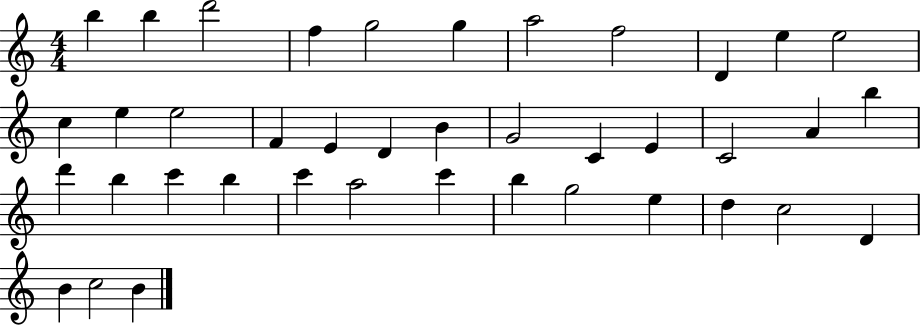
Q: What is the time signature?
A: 4/4